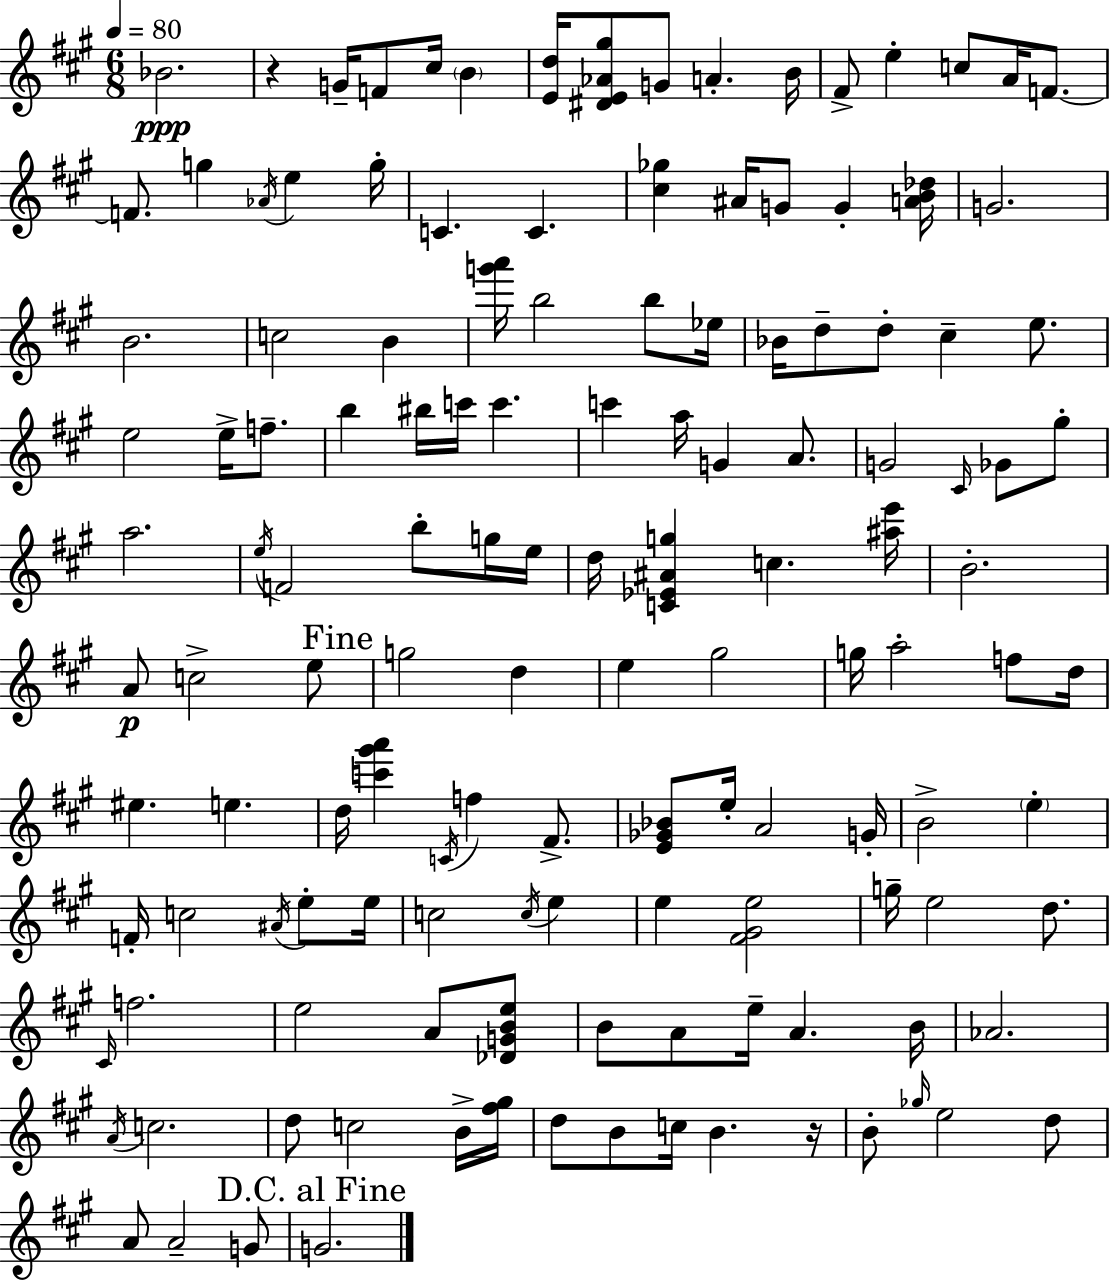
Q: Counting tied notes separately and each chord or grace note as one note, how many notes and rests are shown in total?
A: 134